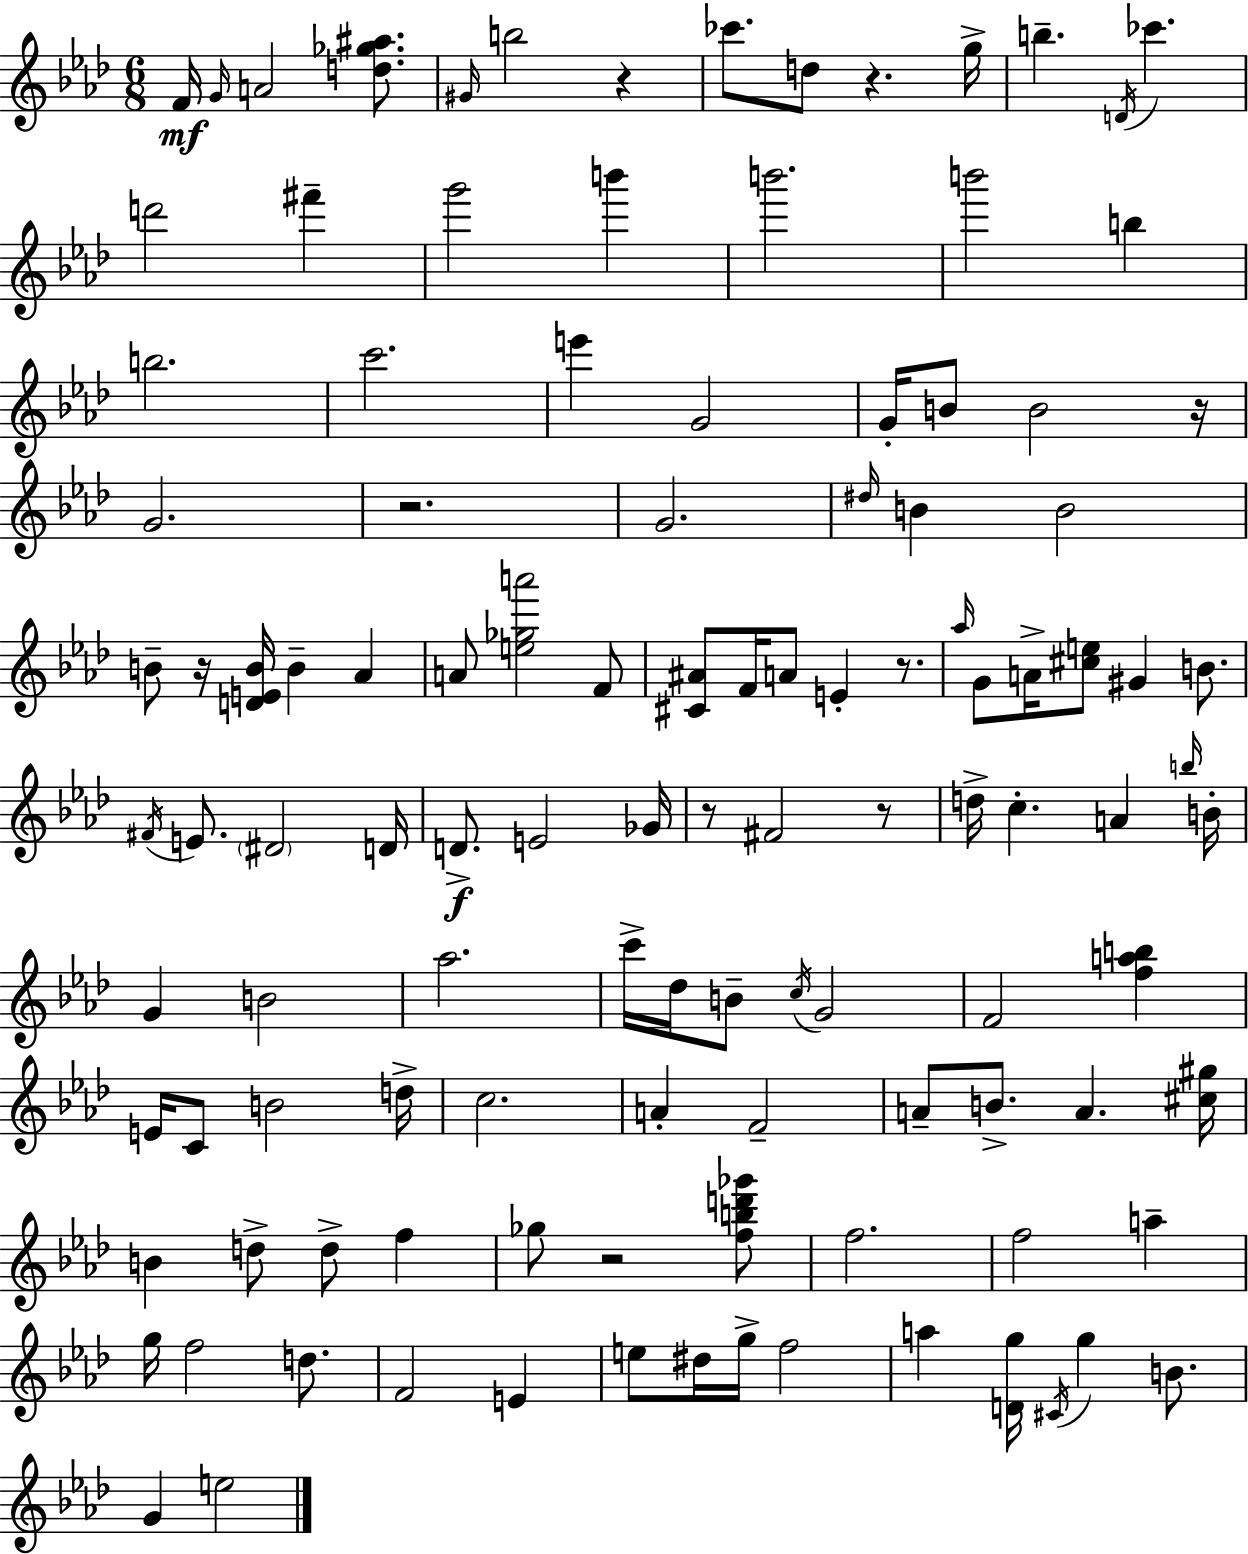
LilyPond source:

{
  \clef treble
  \numericTimeSignature
  \time 6/8
  \key f \minor
  f'16\mf \grace { g'16 } a'2 <d'' ges'' ais''>8. | \grace { gis'16 } b''2 r4 | ces'''8. d''8 r4. g''16-> | b''4.-- \acciaccatura { d'16 } ces'''4. | \break d'''2 fis'''4-- | g'''2 b'''4 | b'''2. | b'''2 b''4 | \break b''2. | c'''2. | e'''4 g'2 | g'16-. b'8 b'2 r16 | \break g'2. | r2. | g'2. | \grace { dis''16 } b'4 b'2 | \break b'8-- r16 <d' e' b'>16 b'4-- aes'4 | a'8 <e'' ges'' a'''>2 f'8 | <cis' ais'>8 f'16 a'8 e'4-. r8. | \grace { aes''16 } g'8 a'16-> <cis'' e''>8 gis'4 b'8. | \break \acciaccatura { fis'16 } e'8. \parenthesize dis'2 d'16 | d'8.->\f e'2 ges'16 | r8 fis'2 r8 | d''16-> c''4.-. a'4 \grace { b''16 } b'16-. | \break g'4 b'2 | aes''2. | c'''16-> des''16 b'8-- \acciaccatura { c''16 } g'2 | f'2 <f'' a'' b''>4 | \break e'16 c'8 b'2 d''16-> | c''2. | a'4-. f'2-- | a'8-- b'8.-> a'4. <cis'' gis''>16 | \break b'4 d''8-> d''8-> f''4 | ges''8 r2 <f'' b'' d''' ges'''>8 | f''2. | f''2 a''4-- | \break g''16 f''2 d''8. | f'2 e'4 | e''8 dis''16 g''16-> f''2 | a''4 <d' g''>16 \acciaccatura { cis'16 } g''4 b'8. | \break g'4 e''2 | \bar "|."
}